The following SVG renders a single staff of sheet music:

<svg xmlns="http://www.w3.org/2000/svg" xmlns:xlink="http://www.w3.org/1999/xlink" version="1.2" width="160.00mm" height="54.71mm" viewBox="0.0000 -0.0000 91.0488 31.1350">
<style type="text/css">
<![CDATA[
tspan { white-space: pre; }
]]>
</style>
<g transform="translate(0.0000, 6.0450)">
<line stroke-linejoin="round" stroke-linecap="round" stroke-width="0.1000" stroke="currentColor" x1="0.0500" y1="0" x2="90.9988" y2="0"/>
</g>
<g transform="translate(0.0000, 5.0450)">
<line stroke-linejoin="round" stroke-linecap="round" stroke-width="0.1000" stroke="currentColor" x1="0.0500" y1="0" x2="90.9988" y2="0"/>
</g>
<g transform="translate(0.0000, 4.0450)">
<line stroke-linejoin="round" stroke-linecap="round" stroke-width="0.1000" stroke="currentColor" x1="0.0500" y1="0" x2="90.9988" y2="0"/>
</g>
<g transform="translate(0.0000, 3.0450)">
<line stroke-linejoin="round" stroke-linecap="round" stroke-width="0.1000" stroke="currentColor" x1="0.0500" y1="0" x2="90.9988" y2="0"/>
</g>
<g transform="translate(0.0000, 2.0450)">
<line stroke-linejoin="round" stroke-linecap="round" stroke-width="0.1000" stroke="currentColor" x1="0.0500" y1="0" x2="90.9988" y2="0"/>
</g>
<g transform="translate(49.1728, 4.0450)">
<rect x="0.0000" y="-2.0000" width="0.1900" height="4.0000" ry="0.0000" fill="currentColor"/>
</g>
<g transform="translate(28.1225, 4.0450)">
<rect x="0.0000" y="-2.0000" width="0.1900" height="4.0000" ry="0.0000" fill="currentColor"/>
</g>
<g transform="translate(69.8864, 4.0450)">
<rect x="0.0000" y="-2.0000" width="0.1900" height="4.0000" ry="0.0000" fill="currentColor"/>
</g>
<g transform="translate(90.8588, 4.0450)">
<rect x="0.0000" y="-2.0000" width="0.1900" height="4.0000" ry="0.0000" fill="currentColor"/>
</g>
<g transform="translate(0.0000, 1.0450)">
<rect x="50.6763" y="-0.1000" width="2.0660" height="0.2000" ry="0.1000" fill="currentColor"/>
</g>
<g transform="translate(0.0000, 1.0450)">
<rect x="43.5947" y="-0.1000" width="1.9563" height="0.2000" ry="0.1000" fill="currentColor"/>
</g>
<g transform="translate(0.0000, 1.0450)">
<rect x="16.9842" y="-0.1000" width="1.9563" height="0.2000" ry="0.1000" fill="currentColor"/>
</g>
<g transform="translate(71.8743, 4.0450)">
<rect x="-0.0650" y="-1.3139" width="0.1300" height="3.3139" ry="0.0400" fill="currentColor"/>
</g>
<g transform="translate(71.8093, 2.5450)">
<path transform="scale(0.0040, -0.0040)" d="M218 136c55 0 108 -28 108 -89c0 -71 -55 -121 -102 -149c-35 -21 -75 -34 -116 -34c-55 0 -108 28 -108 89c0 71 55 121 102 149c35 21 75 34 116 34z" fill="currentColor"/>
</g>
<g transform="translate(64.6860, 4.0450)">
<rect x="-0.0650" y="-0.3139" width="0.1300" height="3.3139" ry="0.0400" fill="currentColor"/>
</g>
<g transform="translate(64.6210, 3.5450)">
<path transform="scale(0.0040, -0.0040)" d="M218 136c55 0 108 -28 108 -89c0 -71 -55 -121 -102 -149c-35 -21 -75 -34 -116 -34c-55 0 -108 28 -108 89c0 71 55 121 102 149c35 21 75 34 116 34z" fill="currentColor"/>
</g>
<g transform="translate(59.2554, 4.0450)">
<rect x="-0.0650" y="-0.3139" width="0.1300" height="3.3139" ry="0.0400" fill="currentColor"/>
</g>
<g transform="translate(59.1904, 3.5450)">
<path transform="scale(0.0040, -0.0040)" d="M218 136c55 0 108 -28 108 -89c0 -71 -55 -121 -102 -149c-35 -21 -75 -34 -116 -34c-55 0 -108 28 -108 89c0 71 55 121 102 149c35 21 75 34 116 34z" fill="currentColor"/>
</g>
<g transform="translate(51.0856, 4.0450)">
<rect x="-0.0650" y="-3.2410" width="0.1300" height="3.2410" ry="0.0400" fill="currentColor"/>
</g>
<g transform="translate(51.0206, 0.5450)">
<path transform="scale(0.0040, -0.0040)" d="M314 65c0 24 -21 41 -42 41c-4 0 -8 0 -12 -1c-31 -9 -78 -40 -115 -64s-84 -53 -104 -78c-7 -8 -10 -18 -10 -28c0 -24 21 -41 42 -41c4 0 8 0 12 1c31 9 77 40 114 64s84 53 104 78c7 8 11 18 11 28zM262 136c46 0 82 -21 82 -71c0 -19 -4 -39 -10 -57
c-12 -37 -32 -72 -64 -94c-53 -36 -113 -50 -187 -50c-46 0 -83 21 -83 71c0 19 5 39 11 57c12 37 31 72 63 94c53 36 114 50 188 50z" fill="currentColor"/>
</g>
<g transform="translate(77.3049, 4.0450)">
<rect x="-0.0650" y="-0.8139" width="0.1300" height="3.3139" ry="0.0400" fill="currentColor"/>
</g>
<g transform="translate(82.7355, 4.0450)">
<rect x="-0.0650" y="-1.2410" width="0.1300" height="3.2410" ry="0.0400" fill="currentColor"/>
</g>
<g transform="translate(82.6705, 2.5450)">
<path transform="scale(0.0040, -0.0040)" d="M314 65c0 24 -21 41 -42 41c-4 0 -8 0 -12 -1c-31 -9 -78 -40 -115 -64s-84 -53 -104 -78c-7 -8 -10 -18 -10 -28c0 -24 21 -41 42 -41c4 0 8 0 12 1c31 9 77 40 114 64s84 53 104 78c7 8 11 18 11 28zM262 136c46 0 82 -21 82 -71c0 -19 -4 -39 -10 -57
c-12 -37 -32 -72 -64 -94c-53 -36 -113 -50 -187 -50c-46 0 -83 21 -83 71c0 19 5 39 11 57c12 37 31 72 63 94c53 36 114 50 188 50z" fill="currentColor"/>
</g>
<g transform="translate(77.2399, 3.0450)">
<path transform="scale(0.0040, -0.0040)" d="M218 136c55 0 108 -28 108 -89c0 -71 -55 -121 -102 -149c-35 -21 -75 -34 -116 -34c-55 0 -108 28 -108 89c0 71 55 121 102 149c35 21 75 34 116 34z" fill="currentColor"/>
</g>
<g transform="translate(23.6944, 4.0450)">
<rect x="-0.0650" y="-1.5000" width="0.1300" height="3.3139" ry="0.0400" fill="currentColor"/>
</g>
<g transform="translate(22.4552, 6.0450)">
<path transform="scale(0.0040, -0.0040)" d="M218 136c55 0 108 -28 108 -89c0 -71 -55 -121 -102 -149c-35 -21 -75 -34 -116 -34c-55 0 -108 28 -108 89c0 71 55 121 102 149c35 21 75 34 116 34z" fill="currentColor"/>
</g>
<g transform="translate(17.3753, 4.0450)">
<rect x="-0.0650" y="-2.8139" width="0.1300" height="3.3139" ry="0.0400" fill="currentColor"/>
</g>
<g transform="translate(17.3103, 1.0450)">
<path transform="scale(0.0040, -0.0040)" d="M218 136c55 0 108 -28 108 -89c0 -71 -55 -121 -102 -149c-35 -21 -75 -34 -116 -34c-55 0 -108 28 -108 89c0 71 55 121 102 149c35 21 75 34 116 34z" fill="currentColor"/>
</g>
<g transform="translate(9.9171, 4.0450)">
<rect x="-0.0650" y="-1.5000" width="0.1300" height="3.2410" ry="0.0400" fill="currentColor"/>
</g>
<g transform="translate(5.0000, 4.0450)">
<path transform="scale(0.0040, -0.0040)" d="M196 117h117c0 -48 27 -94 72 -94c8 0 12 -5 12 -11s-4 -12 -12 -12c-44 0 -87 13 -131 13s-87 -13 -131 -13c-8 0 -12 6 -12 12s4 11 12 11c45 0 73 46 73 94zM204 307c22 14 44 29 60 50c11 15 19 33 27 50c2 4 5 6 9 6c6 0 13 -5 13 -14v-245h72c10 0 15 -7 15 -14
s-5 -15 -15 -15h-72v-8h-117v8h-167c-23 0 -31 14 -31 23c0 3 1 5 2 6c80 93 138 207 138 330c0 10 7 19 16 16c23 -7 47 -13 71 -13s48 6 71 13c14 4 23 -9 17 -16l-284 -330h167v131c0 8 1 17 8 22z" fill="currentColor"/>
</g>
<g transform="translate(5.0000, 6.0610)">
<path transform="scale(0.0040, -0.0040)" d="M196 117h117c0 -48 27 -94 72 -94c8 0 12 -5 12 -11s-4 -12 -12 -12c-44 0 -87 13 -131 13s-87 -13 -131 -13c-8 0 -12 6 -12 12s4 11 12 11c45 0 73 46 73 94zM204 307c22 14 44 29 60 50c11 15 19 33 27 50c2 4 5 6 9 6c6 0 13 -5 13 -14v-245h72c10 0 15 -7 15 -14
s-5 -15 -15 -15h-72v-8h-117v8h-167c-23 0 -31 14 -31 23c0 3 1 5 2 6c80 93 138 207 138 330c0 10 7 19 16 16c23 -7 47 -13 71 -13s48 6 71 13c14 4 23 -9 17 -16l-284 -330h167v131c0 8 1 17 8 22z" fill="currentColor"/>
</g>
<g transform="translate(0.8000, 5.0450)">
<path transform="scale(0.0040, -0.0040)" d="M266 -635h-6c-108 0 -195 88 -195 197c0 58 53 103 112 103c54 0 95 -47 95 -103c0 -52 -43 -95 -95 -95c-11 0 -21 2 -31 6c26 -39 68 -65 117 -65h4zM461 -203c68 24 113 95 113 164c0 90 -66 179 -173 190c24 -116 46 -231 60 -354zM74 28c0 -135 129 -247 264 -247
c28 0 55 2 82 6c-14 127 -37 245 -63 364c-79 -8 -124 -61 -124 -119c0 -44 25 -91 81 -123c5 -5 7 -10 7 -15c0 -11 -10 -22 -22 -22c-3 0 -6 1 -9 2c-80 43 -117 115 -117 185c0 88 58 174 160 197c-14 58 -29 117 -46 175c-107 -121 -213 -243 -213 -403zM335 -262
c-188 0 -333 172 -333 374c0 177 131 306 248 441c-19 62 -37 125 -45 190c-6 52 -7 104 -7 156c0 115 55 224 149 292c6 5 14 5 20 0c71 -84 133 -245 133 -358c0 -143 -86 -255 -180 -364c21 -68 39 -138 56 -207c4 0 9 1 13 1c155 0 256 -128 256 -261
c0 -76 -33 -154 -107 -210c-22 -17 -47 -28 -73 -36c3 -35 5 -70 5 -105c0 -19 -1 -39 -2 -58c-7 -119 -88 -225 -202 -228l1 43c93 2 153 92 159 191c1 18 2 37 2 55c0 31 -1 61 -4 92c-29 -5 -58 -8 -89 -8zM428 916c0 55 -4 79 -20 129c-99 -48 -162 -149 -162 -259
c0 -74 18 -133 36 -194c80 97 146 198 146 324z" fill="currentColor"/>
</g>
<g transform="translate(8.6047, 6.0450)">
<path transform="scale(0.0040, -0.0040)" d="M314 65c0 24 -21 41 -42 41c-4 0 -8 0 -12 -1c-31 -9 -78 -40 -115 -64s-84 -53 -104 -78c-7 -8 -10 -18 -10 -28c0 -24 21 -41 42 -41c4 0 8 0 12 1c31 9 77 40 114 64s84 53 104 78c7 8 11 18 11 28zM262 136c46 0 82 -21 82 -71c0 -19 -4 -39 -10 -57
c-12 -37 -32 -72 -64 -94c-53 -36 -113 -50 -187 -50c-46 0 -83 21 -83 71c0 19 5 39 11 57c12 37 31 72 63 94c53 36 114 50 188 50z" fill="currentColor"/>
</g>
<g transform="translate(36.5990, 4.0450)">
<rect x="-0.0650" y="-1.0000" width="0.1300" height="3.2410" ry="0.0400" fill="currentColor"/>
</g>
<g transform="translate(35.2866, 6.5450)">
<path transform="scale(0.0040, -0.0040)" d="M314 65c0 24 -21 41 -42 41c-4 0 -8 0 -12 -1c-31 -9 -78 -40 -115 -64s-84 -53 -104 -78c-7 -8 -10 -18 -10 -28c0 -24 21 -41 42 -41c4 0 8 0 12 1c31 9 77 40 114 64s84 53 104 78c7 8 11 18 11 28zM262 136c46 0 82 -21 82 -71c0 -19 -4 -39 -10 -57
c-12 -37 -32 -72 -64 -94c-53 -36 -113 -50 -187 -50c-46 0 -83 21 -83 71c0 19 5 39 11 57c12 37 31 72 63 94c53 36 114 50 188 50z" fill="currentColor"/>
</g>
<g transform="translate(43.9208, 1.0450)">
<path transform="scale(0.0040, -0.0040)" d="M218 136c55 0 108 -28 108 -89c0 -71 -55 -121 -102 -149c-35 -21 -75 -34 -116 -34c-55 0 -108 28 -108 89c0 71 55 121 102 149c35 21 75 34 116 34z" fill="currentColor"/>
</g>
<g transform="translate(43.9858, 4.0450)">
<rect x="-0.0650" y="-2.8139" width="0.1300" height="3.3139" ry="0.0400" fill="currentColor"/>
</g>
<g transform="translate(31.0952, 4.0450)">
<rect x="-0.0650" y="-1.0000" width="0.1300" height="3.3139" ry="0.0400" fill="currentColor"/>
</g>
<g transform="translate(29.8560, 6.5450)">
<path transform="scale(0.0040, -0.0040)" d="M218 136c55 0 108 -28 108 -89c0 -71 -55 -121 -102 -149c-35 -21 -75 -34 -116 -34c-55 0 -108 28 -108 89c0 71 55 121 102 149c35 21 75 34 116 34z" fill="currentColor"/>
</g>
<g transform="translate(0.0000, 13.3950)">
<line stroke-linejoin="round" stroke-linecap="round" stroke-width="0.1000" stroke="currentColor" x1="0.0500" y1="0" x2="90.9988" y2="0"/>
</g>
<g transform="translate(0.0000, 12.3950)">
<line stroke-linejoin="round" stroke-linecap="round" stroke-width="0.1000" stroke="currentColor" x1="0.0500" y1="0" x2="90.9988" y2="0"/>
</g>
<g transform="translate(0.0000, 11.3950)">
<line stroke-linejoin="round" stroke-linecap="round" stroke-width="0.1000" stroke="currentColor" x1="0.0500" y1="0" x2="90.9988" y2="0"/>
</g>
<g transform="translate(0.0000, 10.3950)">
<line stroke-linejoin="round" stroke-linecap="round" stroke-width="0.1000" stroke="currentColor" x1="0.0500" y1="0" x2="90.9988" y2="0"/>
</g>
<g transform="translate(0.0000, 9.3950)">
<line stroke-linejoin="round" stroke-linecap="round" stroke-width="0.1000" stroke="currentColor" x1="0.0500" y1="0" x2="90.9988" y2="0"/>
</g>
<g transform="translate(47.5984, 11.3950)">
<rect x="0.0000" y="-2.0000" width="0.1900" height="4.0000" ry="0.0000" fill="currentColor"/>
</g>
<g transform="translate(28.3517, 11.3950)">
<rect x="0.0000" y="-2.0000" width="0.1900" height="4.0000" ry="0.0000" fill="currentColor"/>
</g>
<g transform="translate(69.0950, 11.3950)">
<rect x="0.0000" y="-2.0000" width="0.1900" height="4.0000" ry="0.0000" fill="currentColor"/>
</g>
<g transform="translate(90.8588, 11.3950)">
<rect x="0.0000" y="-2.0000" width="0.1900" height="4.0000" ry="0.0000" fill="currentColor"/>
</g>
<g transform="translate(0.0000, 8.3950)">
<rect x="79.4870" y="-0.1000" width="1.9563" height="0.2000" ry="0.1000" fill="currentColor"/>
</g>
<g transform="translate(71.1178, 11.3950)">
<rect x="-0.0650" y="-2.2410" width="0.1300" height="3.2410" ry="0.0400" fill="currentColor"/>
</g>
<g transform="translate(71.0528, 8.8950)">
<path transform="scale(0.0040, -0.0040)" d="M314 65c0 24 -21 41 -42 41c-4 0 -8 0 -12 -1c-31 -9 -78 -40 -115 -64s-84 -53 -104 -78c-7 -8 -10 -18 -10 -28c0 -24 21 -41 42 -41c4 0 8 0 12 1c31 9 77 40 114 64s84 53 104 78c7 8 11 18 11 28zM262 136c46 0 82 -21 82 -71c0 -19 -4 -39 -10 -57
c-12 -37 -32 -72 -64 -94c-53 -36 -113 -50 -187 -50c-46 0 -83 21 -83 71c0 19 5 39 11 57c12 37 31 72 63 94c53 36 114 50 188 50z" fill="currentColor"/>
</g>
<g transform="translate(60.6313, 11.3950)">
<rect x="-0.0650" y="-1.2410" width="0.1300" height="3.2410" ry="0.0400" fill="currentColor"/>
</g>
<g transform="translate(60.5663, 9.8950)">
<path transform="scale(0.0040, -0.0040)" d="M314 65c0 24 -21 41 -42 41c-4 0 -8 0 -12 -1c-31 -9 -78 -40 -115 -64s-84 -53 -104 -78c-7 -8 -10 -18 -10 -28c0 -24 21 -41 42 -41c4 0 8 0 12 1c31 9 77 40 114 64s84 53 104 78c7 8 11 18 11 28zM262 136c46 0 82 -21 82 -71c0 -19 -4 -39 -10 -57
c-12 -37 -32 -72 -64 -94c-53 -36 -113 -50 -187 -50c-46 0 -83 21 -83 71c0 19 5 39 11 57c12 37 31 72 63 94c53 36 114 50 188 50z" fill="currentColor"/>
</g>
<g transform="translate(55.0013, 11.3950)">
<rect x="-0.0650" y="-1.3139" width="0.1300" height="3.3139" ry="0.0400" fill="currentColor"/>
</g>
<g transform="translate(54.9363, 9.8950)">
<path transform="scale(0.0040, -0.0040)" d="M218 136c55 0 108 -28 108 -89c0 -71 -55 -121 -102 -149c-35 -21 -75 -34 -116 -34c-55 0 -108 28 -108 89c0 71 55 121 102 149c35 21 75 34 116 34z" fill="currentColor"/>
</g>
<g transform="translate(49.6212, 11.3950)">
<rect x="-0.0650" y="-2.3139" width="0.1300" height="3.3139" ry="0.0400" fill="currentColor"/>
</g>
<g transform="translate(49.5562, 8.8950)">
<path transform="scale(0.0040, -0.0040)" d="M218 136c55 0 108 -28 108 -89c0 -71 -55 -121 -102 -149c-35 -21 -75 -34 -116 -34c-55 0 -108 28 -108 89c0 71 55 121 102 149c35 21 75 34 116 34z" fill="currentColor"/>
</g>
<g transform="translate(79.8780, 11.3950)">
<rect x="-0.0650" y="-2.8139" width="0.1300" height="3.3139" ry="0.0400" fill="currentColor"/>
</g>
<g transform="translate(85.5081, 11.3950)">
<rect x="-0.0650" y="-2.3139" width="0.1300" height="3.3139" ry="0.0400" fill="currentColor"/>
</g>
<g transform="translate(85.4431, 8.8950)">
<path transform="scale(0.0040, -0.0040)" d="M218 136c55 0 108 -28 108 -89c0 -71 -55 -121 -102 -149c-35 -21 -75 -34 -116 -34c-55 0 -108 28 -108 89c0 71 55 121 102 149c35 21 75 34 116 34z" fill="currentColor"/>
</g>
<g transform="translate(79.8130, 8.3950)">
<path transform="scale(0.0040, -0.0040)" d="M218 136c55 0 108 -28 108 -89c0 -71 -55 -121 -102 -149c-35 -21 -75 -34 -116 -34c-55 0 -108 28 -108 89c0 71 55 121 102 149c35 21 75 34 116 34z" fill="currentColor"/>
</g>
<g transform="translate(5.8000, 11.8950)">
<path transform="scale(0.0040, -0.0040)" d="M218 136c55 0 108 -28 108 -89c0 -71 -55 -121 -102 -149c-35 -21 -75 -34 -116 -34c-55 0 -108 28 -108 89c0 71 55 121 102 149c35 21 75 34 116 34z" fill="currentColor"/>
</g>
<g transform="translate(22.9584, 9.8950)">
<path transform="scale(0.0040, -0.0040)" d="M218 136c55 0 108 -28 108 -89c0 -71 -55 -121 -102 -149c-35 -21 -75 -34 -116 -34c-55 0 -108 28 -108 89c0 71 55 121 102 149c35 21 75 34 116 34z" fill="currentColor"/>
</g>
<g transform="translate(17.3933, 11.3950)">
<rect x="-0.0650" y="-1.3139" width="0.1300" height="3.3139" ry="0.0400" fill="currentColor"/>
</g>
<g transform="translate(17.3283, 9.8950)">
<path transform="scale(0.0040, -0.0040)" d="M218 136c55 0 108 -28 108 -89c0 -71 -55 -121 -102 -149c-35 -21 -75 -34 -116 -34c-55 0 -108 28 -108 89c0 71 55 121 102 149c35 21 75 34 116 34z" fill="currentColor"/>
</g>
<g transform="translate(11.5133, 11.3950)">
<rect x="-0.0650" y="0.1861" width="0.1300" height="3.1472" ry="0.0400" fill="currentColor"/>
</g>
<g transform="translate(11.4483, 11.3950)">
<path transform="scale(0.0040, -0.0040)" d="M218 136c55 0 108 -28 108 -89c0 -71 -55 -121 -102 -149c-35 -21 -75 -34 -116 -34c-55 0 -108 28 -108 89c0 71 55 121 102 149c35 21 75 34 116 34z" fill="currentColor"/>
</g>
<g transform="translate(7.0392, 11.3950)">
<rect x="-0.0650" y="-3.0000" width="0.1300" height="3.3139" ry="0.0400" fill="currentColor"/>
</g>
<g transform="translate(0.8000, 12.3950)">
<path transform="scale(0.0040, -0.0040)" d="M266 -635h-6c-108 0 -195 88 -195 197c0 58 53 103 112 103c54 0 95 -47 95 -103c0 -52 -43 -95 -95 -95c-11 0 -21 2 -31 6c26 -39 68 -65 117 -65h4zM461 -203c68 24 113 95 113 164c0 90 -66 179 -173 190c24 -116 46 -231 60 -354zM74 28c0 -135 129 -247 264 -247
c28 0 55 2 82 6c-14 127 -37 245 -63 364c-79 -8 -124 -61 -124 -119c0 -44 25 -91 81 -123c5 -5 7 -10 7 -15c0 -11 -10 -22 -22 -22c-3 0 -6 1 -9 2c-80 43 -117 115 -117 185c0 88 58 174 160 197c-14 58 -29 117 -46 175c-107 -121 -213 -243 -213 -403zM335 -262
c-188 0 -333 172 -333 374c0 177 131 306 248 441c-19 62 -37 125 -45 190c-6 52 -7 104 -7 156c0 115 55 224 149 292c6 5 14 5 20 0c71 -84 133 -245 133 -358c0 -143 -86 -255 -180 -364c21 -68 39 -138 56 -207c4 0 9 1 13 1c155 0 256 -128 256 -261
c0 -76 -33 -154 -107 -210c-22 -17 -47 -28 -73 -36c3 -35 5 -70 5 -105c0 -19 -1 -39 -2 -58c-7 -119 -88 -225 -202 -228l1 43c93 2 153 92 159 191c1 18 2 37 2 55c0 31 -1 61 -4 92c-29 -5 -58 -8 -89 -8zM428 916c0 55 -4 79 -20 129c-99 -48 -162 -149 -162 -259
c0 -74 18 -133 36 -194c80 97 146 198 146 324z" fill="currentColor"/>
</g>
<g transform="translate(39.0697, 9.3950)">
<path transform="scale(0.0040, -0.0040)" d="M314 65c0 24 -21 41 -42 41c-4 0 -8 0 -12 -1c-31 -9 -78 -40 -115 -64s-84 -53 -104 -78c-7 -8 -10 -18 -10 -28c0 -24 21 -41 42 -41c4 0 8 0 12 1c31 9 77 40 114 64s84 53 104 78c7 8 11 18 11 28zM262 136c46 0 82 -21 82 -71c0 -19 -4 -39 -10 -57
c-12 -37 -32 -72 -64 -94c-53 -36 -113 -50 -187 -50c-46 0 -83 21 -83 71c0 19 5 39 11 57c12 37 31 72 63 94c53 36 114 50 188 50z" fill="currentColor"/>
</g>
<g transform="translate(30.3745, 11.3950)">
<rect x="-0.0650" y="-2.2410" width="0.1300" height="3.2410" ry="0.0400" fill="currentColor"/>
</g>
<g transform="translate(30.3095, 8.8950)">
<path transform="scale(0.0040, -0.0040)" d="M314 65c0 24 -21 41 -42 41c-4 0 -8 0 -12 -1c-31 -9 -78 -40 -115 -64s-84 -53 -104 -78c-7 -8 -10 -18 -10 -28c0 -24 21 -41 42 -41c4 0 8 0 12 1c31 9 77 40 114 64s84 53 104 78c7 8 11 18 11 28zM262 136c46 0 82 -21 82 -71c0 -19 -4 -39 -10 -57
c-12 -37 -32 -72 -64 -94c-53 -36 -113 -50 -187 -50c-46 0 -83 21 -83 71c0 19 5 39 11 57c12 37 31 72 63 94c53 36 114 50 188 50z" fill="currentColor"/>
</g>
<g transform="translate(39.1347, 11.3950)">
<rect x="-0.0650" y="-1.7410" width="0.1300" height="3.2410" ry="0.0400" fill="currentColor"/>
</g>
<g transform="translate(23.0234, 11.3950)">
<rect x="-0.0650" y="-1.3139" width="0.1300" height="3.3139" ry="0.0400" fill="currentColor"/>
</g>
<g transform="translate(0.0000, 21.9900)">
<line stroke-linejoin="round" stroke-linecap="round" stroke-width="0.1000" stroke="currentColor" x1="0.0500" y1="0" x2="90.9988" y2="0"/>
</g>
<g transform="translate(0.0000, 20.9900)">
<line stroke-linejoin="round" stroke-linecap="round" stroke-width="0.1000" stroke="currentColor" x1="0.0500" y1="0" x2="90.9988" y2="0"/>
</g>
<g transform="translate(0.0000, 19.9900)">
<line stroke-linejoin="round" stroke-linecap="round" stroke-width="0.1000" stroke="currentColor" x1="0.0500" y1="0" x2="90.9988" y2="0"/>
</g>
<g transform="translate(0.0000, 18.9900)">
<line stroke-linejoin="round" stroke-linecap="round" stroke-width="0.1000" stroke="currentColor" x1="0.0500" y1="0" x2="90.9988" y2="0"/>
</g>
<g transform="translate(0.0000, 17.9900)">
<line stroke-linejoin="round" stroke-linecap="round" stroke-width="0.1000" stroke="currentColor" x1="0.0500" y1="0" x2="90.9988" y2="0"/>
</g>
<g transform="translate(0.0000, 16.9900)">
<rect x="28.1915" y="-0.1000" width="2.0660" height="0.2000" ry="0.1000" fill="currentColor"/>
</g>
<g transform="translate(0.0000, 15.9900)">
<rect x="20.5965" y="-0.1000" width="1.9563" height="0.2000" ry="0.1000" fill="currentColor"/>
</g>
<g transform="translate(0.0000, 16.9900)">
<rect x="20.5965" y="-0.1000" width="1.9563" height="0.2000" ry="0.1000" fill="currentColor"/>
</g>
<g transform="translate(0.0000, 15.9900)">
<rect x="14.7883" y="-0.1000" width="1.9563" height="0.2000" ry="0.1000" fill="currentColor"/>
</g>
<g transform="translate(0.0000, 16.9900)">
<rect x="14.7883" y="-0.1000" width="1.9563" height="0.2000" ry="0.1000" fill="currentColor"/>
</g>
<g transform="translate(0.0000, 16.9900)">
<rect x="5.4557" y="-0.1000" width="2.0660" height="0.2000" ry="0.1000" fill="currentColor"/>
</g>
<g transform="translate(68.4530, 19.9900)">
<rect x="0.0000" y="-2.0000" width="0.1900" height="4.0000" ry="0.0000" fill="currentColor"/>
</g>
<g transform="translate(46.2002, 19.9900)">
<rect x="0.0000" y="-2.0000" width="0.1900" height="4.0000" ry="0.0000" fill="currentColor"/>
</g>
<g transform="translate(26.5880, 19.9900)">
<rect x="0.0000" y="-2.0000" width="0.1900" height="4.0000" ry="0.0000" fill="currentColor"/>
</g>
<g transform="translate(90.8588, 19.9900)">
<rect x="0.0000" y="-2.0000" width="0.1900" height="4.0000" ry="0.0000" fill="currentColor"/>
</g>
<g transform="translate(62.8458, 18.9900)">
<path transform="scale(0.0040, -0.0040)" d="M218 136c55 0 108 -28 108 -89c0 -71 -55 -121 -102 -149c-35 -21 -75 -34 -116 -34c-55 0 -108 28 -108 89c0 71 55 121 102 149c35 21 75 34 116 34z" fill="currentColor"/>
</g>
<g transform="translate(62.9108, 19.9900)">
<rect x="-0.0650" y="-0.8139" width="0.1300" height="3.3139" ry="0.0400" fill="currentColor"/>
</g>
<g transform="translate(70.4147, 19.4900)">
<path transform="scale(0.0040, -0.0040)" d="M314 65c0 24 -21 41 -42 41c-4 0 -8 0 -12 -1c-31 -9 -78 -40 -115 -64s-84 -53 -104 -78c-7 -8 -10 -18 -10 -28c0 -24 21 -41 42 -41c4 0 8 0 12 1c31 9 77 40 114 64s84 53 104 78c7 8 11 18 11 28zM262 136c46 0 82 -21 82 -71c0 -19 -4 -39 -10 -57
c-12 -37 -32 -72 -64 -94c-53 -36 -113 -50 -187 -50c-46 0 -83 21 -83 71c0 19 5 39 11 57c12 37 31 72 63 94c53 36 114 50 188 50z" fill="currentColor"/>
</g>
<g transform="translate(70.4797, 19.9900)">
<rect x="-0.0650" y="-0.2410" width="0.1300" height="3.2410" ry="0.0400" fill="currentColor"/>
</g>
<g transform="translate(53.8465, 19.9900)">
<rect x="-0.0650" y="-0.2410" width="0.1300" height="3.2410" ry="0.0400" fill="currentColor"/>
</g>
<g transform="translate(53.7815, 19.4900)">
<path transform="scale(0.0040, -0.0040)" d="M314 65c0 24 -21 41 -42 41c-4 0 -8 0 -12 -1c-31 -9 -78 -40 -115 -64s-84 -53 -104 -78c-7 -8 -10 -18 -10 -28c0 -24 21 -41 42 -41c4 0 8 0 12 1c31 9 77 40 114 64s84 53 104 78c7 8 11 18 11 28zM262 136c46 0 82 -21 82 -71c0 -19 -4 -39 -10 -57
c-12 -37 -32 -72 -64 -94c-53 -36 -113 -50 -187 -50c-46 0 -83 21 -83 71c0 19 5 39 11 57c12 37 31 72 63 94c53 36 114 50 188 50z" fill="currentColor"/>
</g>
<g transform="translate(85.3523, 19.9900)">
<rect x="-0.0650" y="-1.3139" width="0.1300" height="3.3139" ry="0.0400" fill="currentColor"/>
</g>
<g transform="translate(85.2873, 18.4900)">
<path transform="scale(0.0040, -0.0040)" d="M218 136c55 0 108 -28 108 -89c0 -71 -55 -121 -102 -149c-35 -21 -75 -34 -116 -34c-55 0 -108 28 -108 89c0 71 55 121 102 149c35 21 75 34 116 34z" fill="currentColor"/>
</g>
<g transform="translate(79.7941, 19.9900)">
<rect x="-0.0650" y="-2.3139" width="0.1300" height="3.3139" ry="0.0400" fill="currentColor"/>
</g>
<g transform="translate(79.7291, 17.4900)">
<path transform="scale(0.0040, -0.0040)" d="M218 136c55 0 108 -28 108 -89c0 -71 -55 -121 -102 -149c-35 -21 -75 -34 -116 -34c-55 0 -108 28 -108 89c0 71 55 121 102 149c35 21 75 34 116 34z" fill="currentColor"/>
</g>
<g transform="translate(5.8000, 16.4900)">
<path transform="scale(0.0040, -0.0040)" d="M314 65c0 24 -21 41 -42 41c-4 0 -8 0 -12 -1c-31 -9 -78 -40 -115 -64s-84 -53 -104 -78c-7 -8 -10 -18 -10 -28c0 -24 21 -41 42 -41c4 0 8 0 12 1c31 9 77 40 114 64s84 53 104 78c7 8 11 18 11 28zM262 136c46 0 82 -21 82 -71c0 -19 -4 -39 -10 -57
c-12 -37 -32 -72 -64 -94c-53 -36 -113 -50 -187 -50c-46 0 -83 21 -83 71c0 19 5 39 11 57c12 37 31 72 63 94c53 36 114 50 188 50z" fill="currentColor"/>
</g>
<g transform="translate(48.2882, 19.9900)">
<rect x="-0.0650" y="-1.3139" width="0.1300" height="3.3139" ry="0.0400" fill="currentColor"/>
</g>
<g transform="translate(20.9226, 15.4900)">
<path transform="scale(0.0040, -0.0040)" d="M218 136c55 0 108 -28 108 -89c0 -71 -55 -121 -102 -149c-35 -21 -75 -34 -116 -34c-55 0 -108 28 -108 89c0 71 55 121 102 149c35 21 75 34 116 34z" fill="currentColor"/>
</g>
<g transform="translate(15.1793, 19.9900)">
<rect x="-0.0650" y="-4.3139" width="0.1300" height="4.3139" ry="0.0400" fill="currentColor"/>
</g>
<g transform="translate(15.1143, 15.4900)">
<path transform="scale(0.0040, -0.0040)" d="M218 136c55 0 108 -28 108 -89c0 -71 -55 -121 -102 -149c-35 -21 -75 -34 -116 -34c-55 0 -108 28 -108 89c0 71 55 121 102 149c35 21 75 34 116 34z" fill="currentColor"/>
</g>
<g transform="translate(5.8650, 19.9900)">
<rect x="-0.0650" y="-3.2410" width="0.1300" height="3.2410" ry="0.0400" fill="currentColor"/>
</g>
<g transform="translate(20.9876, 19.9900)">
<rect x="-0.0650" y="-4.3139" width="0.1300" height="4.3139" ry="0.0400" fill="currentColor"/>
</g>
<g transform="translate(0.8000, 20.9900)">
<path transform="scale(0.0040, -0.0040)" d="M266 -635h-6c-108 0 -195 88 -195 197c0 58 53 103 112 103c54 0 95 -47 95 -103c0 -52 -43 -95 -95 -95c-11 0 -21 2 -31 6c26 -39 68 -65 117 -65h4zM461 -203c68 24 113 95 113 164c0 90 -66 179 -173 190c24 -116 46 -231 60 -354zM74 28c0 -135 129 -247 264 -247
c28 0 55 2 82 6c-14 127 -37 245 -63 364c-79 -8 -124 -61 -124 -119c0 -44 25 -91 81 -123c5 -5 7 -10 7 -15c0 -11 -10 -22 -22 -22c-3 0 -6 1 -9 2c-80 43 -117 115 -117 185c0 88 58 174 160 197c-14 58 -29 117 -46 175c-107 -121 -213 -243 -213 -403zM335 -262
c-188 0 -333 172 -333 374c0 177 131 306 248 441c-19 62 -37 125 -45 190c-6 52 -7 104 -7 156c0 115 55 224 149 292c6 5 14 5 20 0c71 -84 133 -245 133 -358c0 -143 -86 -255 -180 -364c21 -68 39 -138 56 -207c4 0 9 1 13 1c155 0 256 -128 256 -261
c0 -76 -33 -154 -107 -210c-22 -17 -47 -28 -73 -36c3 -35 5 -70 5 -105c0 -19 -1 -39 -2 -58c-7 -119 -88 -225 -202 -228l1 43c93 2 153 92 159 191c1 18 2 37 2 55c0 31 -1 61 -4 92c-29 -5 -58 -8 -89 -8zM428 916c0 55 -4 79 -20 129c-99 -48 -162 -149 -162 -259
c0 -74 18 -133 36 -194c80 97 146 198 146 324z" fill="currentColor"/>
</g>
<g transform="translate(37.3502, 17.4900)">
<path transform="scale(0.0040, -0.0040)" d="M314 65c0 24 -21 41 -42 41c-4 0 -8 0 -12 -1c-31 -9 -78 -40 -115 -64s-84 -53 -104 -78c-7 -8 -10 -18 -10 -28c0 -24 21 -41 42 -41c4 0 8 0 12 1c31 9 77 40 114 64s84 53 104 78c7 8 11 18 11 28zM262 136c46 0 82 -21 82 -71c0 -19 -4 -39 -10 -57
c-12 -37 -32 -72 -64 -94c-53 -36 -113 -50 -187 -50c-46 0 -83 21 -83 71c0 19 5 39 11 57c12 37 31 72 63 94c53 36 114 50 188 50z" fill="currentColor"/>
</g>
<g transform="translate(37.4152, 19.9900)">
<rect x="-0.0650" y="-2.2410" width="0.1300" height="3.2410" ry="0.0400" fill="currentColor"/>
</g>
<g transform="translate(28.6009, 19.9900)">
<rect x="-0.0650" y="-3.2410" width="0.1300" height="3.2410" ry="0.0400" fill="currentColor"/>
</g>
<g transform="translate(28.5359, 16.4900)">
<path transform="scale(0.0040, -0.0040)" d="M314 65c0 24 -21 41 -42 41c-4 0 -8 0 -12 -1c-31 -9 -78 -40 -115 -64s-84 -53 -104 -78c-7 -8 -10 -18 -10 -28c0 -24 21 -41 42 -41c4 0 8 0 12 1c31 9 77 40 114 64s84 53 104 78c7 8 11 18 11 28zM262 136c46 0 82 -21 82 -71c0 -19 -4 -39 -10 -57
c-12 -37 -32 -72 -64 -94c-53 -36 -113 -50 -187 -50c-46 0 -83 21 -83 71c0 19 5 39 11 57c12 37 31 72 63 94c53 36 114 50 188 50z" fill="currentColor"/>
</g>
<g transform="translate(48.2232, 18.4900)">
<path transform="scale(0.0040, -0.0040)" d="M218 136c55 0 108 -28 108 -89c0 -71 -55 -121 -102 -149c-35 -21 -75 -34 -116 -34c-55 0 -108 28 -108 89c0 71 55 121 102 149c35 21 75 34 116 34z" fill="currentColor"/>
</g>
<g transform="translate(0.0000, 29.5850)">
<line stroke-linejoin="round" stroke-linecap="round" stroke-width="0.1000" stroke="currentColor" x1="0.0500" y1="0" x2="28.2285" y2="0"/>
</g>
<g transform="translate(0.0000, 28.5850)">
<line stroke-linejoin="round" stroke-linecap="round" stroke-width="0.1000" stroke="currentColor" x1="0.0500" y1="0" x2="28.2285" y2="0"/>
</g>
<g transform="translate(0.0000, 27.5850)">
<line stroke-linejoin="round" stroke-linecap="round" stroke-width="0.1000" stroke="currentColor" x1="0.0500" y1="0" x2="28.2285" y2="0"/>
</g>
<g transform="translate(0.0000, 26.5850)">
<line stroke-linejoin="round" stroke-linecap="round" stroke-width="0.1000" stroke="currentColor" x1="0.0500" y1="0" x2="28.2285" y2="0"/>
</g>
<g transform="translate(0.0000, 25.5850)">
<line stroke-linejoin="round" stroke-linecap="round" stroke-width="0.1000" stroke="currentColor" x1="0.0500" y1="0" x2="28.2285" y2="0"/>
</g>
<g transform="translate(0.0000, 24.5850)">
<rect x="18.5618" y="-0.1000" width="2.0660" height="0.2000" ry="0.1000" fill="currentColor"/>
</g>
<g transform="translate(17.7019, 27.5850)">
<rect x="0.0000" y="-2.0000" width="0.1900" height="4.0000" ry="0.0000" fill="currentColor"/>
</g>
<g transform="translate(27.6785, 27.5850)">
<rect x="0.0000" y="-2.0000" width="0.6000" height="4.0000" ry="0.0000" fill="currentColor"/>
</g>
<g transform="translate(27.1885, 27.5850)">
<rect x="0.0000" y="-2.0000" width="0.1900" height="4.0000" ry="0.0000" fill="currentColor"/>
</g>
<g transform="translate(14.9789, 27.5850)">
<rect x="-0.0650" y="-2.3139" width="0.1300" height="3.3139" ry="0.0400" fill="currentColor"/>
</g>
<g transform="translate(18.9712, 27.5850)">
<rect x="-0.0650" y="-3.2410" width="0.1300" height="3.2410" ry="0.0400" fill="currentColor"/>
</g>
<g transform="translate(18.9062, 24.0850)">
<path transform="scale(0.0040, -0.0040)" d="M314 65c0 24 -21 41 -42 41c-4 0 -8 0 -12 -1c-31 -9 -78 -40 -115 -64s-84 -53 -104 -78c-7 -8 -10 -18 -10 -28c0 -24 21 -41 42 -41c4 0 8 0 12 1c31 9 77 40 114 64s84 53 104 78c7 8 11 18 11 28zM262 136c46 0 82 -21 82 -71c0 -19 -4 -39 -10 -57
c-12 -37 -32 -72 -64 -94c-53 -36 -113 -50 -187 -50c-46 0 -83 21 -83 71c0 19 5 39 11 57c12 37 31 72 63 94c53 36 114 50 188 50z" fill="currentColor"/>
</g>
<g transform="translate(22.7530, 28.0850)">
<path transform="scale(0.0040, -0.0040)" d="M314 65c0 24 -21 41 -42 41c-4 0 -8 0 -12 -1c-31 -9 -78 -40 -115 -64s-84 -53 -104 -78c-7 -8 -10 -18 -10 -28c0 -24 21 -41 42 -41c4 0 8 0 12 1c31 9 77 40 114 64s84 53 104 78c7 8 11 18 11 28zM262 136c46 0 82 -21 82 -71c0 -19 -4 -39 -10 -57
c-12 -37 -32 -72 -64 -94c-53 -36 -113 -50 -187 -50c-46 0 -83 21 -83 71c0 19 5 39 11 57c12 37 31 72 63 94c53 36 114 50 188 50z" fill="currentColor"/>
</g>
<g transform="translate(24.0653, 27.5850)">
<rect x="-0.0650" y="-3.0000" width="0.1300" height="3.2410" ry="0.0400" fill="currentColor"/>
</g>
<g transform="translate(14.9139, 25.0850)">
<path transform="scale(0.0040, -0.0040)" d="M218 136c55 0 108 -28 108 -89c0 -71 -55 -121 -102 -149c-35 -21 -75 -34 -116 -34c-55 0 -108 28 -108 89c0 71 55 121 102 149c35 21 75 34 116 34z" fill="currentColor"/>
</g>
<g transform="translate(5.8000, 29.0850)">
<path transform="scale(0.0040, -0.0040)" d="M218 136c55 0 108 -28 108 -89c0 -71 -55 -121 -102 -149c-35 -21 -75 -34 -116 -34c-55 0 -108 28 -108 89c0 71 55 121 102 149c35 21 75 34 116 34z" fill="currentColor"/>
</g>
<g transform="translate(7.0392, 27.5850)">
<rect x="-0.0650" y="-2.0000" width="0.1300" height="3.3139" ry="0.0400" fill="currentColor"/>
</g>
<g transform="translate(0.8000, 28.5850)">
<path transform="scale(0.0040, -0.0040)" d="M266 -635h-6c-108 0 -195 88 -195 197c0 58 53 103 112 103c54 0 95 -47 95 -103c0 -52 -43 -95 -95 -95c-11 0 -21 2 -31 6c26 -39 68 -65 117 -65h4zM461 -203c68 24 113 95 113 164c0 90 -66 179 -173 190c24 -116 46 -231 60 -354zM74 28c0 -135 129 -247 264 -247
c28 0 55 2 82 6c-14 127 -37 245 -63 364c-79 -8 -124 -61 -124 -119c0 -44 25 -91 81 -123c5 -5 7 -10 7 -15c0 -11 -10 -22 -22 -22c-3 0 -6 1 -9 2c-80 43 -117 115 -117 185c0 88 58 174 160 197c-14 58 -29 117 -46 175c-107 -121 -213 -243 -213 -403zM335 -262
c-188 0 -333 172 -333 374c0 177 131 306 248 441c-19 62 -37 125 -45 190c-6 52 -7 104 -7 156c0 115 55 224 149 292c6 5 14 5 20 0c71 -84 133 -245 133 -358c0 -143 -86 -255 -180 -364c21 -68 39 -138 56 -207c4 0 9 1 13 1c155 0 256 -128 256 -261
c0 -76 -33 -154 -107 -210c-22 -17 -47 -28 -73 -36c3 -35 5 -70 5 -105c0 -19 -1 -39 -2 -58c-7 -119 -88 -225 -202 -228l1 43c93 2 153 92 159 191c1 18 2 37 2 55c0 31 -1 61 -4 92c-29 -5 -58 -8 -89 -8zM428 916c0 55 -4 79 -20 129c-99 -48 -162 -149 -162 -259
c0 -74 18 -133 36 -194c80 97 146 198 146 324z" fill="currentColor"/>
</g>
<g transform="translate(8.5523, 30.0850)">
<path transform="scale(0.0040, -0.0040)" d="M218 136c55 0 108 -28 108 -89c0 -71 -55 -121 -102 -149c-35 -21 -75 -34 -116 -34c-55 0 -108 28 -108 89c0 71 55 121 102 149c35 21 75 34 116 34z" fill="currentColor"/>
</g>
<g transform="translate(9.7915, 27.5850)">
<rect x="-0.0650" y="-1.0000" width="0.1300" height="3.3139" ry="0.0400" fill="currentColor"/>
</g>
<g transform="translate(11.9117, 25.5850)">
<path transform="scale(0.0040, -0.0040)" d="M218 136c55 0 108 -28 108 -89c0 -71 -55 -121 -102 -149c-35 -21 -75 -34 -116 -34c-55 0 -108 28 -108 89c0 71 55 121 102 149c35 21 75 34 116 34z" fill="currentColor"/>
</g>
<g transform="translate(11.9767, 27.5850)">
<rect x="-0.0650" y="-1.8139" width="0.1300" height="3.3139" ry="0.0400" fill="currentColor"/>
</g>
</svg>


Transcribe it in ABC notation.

X:1
T:
M:4/4
L:1/8
K:C
E4 a2 E2 | D2 D4 a2 | b4 c2 c2 | e2 d2 e4 |
A2 B2 e2 e2 | g4 f4 | g2 e2 e4 | g4 a2 g2 |
b4 d'2 d'2 | b4 g4 | e2 c4 d2 | c4 g2 e2 |
F2 D2 f2 g2 | b4 A4 |]